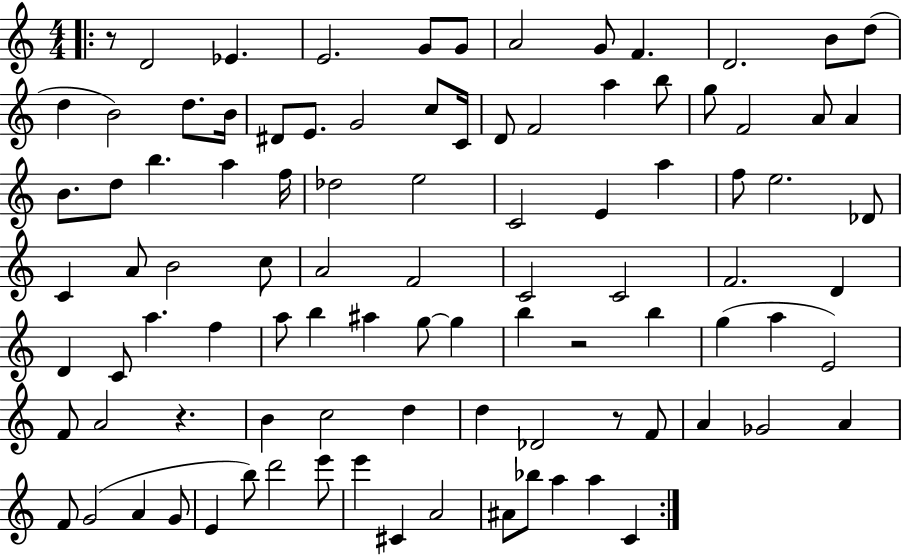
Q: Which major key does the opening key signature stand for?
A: C major